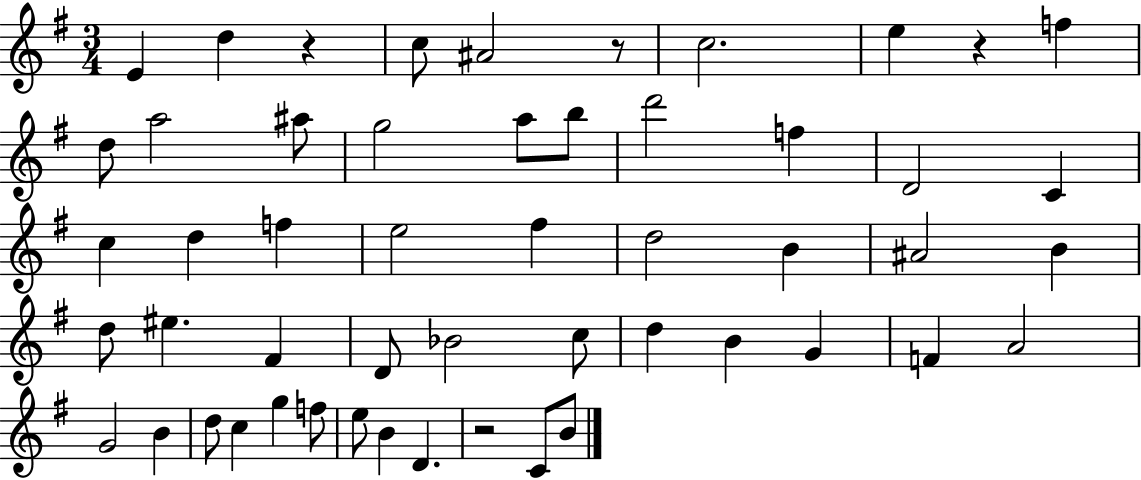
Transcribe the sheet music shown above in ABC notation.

X:1
T:
M:3/4
L:1/8
K:G
E2 d2 z2 | c ^A4 z | c6 | e2 z2 =f2 |
d a4 ^a | g4 a b | d'4 =f2 | D4 C2 |
c2 d2 =f2 | e4 f2 | d4 B2 | ^A4 B2 |
d ^e3 F2 | D _B4 c | d2 B2 G2 | =F2 A4 |
G4 B2 | d c2 g2 =f | e B2 D3 | z4 C B |]